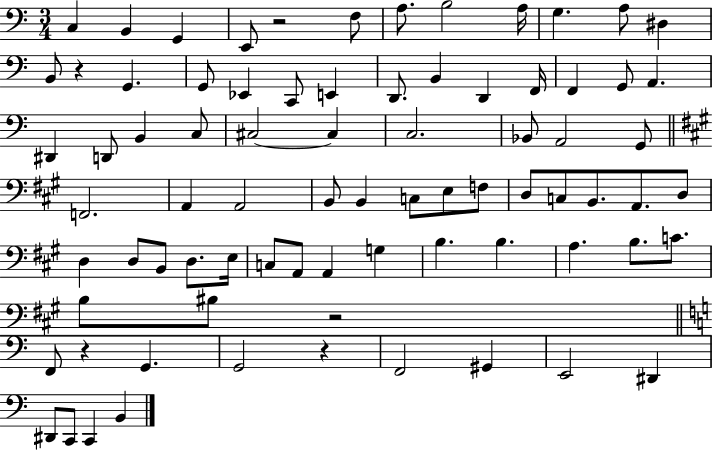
{
  \clef bass
  \numericTimeSignature
  \time 3/4
  \key c \major
  c4 b,4 g,4 | e,8 r2 f8 | a8. b2 a16 | g4. a8 dis4 | \break b,8 r4 g,4. | g,8 ees,4 c,8 e,4 | d,8. b,4 d,4 f,16 | f,4 g,8 a,4. | \break dis,4 d,8 b,4 c8 | cis2~ cis4 | c2. | bes,8 a,2 g,8 | \break \bar "||" \break \key a \major f,2. | a,4 a,2 | b,8 b,4 c8 e8 f8 | d8 c8 b,8. a,8. d8 | \break d4 d8 b,8 d8. e16 | c8 a,8 a,4 g4 | b4. b4. | a4. b8. c'8. | \break b8 bis8 r2 | \bar "||" \break \key a \minor f,8 r4 g,4. | g,2 r4 | f,2 gis,4 | e,2 dis,4 | \break dis,8 c,8 c,4 b,4 | \bar "|."
}